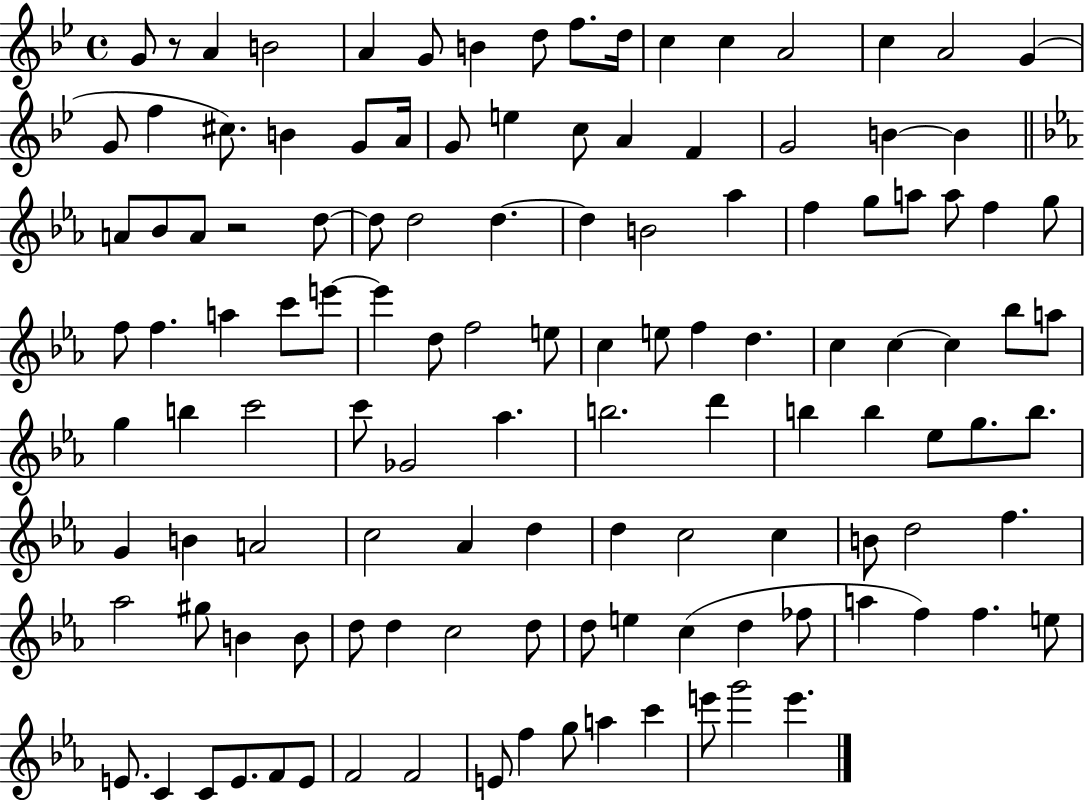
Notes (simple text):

G4/e R/e A4/q B4/h A4/q G4/e B4/q D5/e F5/e. D5/s C5/q C5/q A4/h C5/q A4/h G4/q G4/e F5/q C#5/e. B4/q G4/e A4/s G4/e E5/q C5/e A4/q F4/q G4/h B4/q B4/q A4/e Bb4/e A4/e R/h D5/e D5/e D5/h D5/q. D5/q B4/h Ab5/q F5/q G5/e A5/e A5/e F5/q G5/e F5/e F5/q. A5/q C6/e E6/e E6/q D5/e F5/h E5/e C5/q E5/e F5/q D5/q. C5/q C5/q C5/q Bb5/e A5/e G5/q B5/q C6/h C6/e Gb4/h Ab5/q. B5/h. D6/q B5/q B5/q Eb5/e G5/e. B5/e. G4/q B4/q A4/h C5/h Ab4/q D5/q D5/q C5/h C5/q B4/e D5/h F5/q. Ab5/h G#5/e B4/q B4/e D5/e D5/q C5/h D5/e D5/e E5/q C5/q D5/q Fb5/e A5/q F5/q F5/q. E5/e E4/e. C4/q C4/e E4/e. F4/e E4/e F4/h F4/h E4/e F5/q G5/e A5/q C6/q E6/e G6/h E6/q.